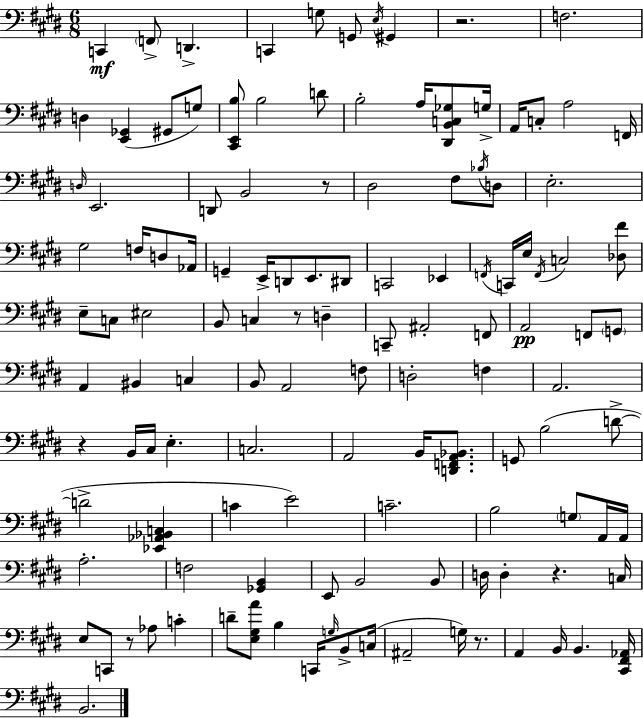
{
  \clef bass
  \numericTimeSignature
  \time 6/8
  \key e \major
  c,4\mf \parenthesize f,8-> d,4.-> | c,4 g8 g,8 \acciaccatura { e16 } gis,4 | r2. | f2. | \break d4 <e, ges,>4( gis,8 g8) | <cis, e, b>8 b2 d'8 | b2-. a16 <dis, b, c ges>8 g16-> | a,16 c8-. a2 f,16 | \break \grace { d16 } e,2. | d,8 b,2 r8 | dis2 fis8 \acciaccatura { bes16 } d8 | e2.-. | \break gis2 f16 d8 aes,16 | g,4-- e,16-> d,8 e,8. dis,8 | c,2 ees,4 | \acciaccatura { f,16 } c,16 e16 \acciaccatura { f,16 } c2 <des fis'>8 | \break e8-- c8 eis2 | b,8 c4 r8 d4-- | c,8-- ais,2-. f,8 | a,2\pp f,8 \parenthesize g,8 | \break a,4 bis,4 c4 | b,8 a,2 f8 | d2-. f4 | a,2. | \break r4 b,16 cis16 e4.-. | c2. | a,2 b,16 <d, f, a, bes,>8. | g,8 b2( d'8->~ | \break d'2-> <ees, aes, bes, c>4 | c'4 e'2) | c'2.-- | b2 \parenthesize g8 a,16 a,16 | \break a2.-. | f2 <ges, b,>4 | e,8 b,2 b,8 | d16 d4-. r4. c16 | \break e8 c,8 r8 aes8 c'4-. | d'8-- <e gis a'>8 b4 c,16 \grace { g16 } b,8-> c16( | ais,2-- g16) r8. | a,4 b,16 b,4. <cis, fis, aes,>16 | \break b,2. | \bar "|."
}